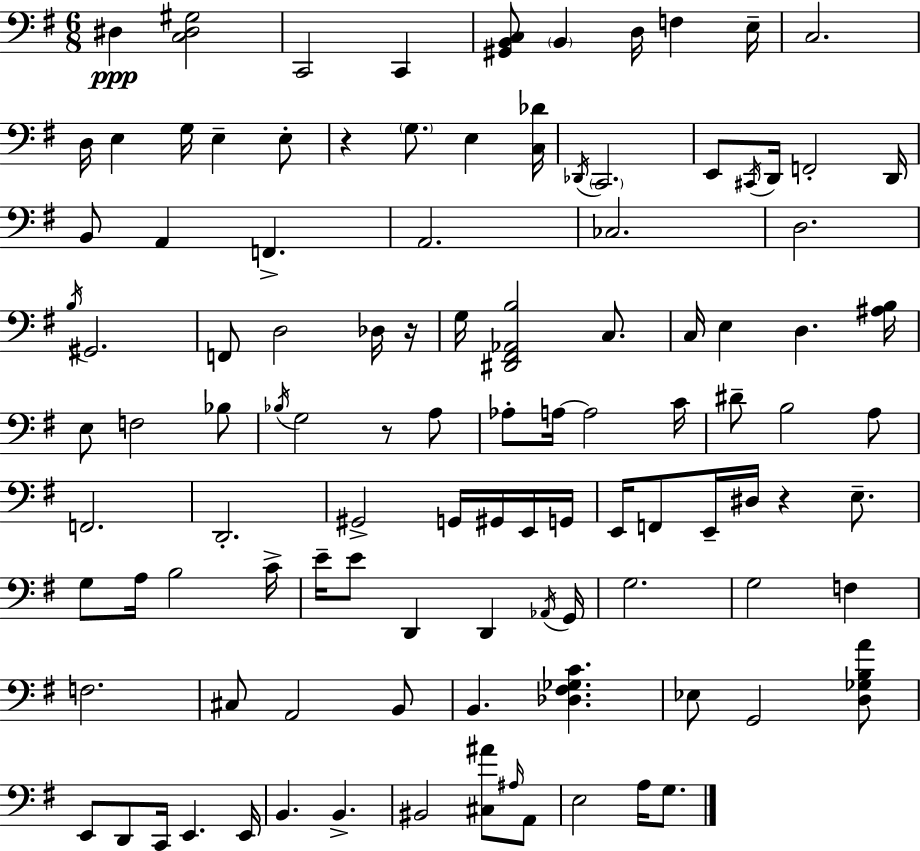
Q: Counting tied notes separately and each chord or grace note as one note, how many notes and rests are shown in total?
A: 108